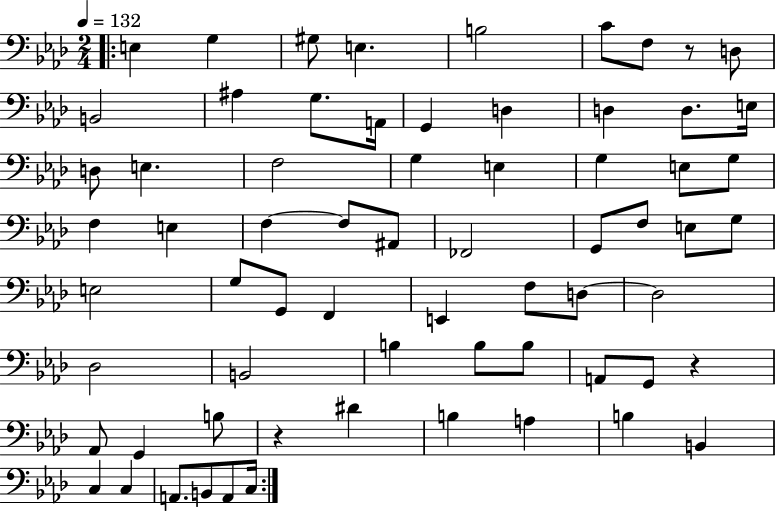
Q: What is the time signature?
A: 2/4